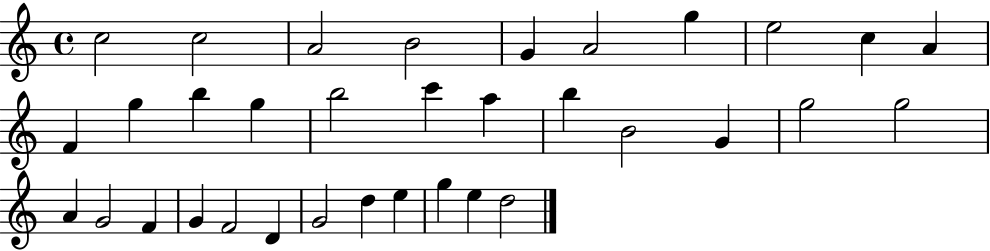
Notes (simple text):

C5/h C5/h A4/h B4/h G4/q A4/h G5/q E5/h C5/q A4/q F4/q G5/q B5/q G5/q B5/h C6/q A5/q B5/q B4/h G4/q G5/h G5/h A4/q G4/h F4/q G4/q F4/h D4/q G4/h D5/q E5/q G5/q E5/q D5/h